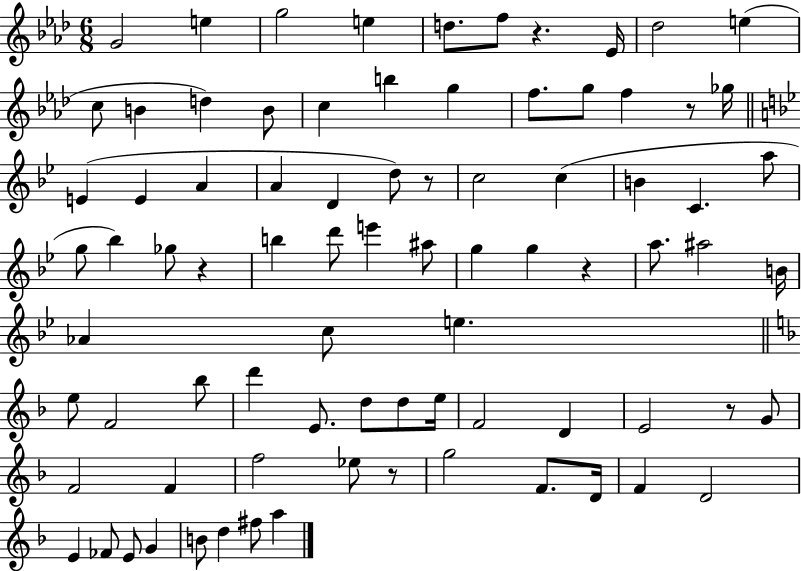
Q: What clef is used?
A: treble